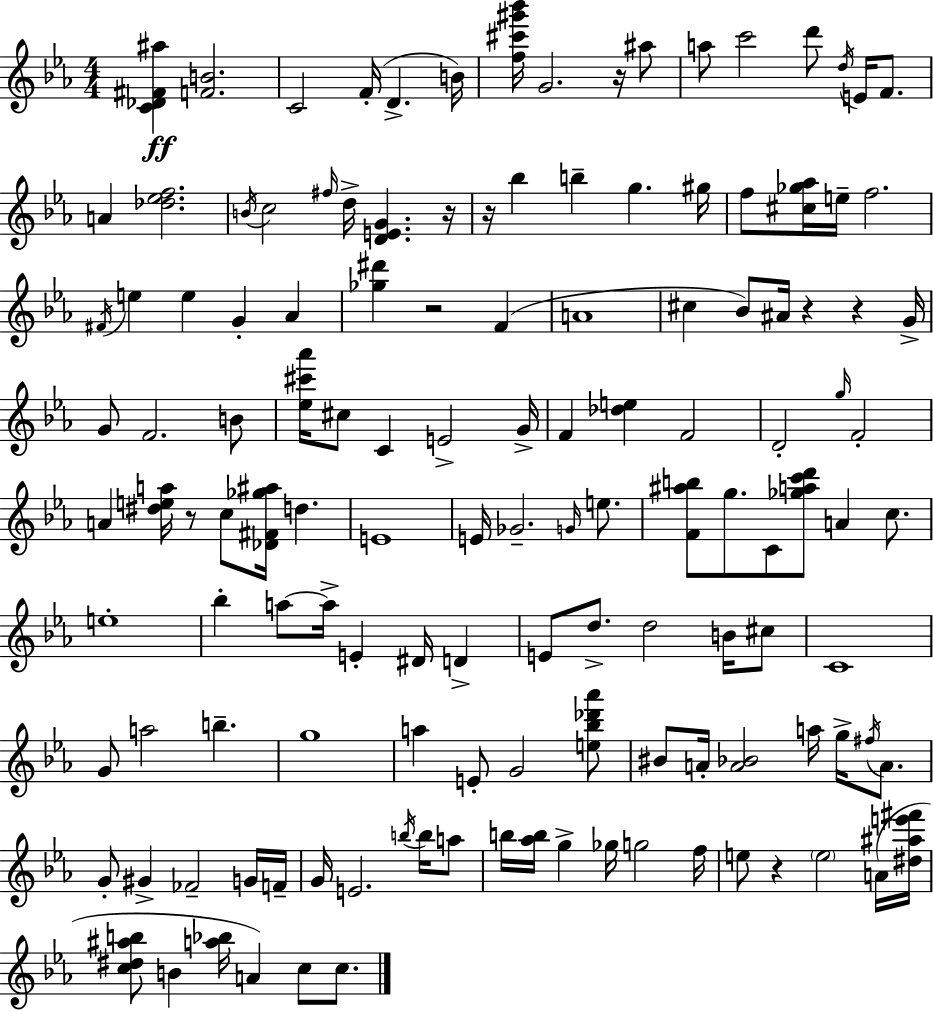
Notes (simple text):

[C4,Db4,F#4,A#5]/q [F4,B4]/h. C4/h F4/s D4/q. B4/s [F5,C#6,G#6,Bb6]/s G4/h. R/s A#5/e A5/e C6/h D6/e {D5/s} E4/s F4/e. A4/q [Db5,Eb5,F5]/h. {B4/s} C5/h {F#5/s} D5/s [D4,E4,G4]/q. R/s R/s Bb5/q B5/q G5/q. G#5/s F5/e [C#5,Gb5,Ab5]/s E5/s F5/h. {F#4/s} E5/q E5/q G4/q Ab4/q [Gb5,D#6]/q R/h F4/q A4/w C#5/q Bb4/e A#4/s R/q R/q G4/s G4/e F4/h. B4/e [Eb5,C#6,Ab6]/s C#5/e C4/q E4/h G4/s F4/q [Db5,E5]/q F4/h D4/h {G5/s} F4/h A4/q [D#5,E5,A5]/s R/e C5/e [Db4,F#4,Gb5,A#5]/s D5/q. E4/w E4/s Gb4/h. {G4/s} E5/e. [F4,A#5,B5]/e G5/e. C4/e [Gb5,A5,C6,D6]/e A4/q C5/e. E5/w Bb5/q A5/e A5/s E4/q D#4/s D4/q E4/e D5/e. D5/h B4/s C#5/e C4/w G4/e A5/h B5/q. G5/w A5/q E4/e G4/h [E5,Bb5,Db6,Ab6]/e B#4/e A4/s [A4,Bb4]/h A5/s G5/s {F#5/s} A4/e. G4/e G#4/q Fb4/h G4/s F4/s G4/s E4/h. {B5/s} B5/s A5/e B5/s [Ab5,B5]/s G5/q Gb5/s G5/h F5/s E5/e R/q E5/h A4/s [D#5,A#5,E6,F#6]/s [C5,D#5,A#5,B5]/e B4/q [A5,Bb5]/s A4/q C5/e C5/e.